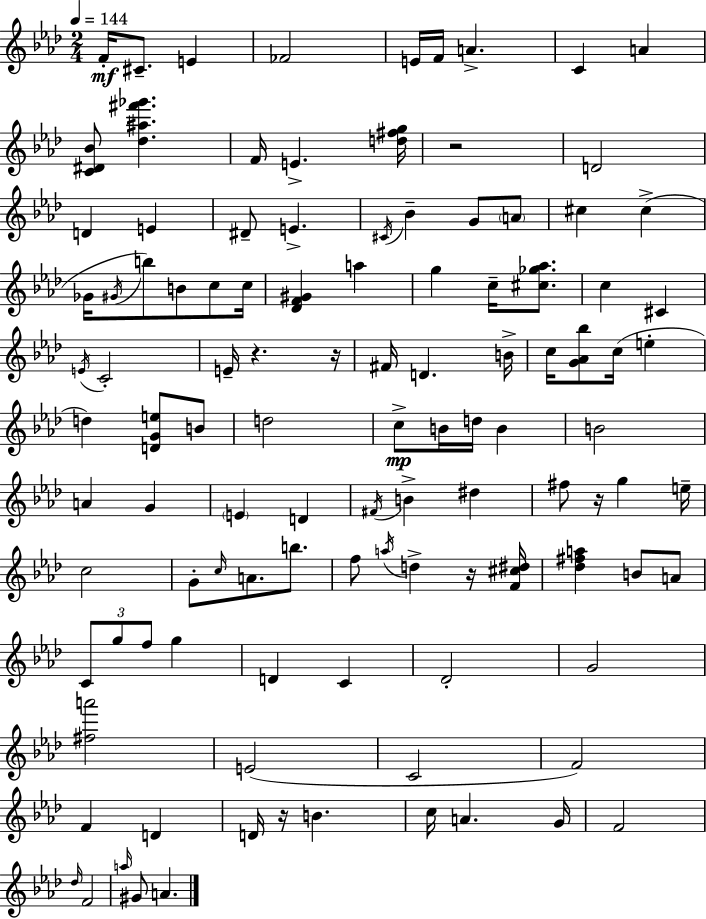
F4/s C#4/e. E4/q Fb4/h E4/s F4/s A4/q. C4/q A4/q [C4,D#4,Bb4]/e [Db5,A#5,F#6,Gb6]/q. F4/s E4/q. [D5,F#5,G5]/s R/h D4/h D4/q E4/q D#4/e E4/q. {C#4/s} Bb4/q G4/e A4/e C#5/q C#5/q Gb4/s {G#4/s} B5/e B4/e C5/e C5/s [Db4,F4,G#4]/q A5/q G5/q C5/s [C#5,Gb5,Ab5]/e. C5/q C#4/q {E4/s} C4/h E4/s R/q. R/s F#4/s D4/q. B4/s C5/s [G4,Ab4,Bb5]/e C5/s E5/q D5/q [D4,G4,E5]/e B4/e D5/h C5/e B4/s D5/s B4/q B4/h A4/q G4/q E4/q D4/q {F#4/s} B4/q D#5/q F#5/e R/s G5/q E5/s C5/h G4/e {C5/s} A4/e. B5/e. F5/e {A5/s} D5/q R/s [F4,C#5,D#5]/s [Db5,F#5,A5]/q B4/e A4/e 3(C4/e G5/e F5/e) G5/q D4/q C4/q Db4/h G4/h [F#5,A6]/h E4/h C4/h F4/h F4/q D4/q D4/s R/s B4/q. C5/s A4/q. G4/s F4/h {Db5/s} F4/h {A5/s} G#4/e A4/q.